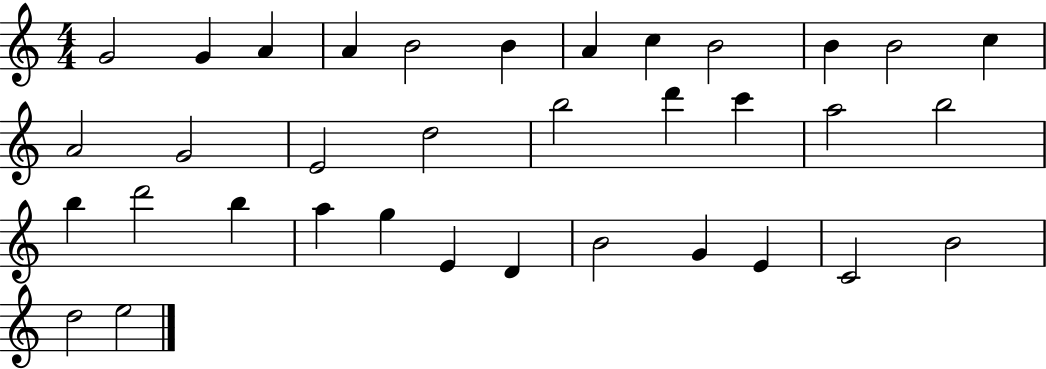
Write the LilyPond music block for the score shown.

{
  \clef treble
  \numericTimeSignature
  \time 4/4
  \key c \major
  g'2 g'4 a'4 | a'4 b'2 b'4 | a'4 c''4 b'2 | b'4 b'2 c''4 | \break a'2 g'2 | e'2 d''2 | b''2 d'''4 c'''4 | a''2 b''2 | \break b''4 d'''2 b''4 | a''4 g''4 e'4 d'4 | b'2 g'4 e'4 | c'2 b'2 | \break d''2 e''2 | \bar "|."
}